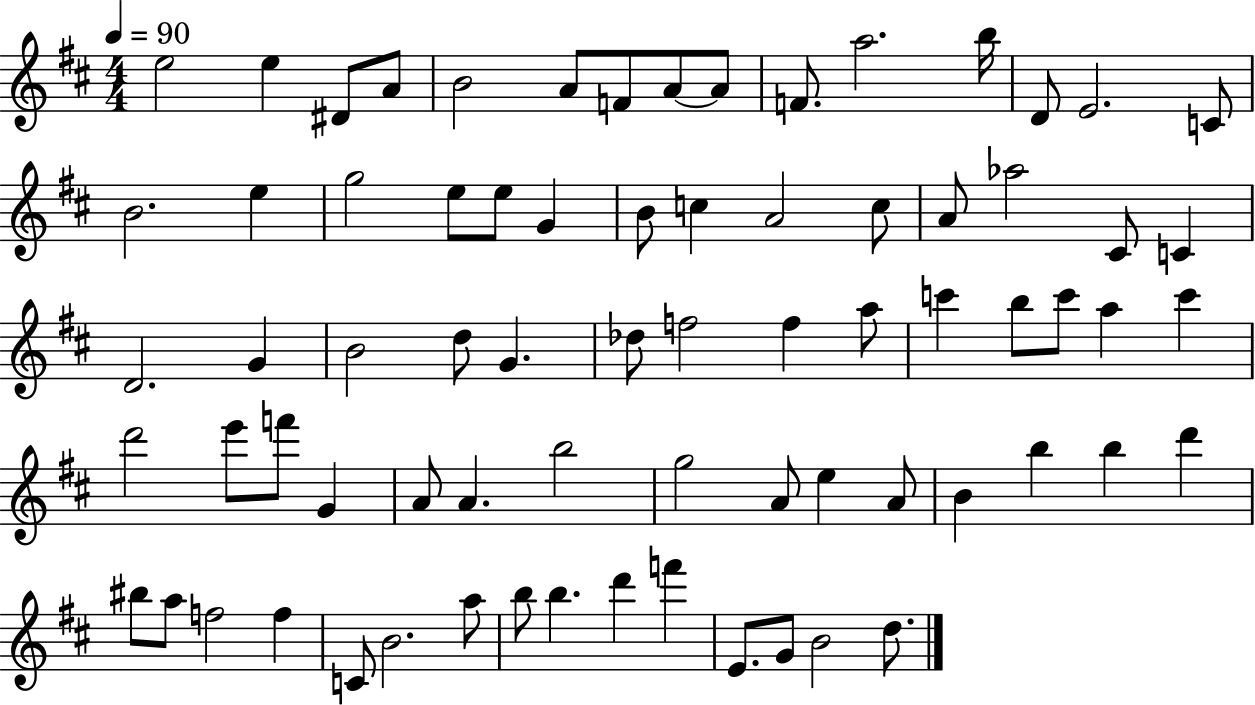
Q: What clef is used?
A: treble